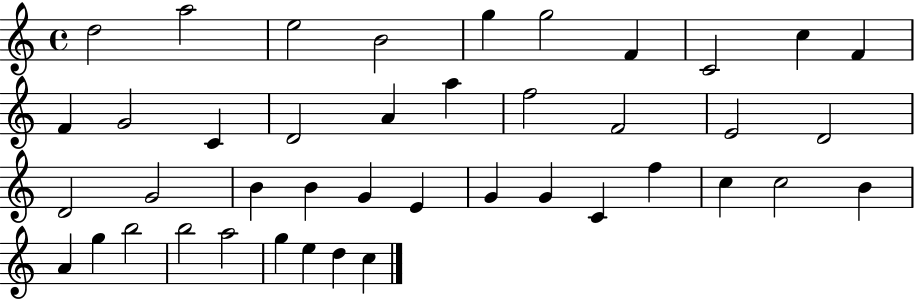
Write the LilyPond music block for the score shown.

{
  \clef treble
  \time 4/4
  \defaultTimeSignature
  \key c \major
  d''2 a''2 | e''2 b'2 | g''4 g''2 f'4 | c'2 c''4 f'4 | \break f'4 g'2 c'4 | d'2 a'4 a''4 | f''2 f'2 | e'2 d'2 | \break d'2 g'2 | b'4 b'4 g'4 e'4 | g'4 g'4 c'4 f''4 | c''4 c''2 b'4 | \break a'4 g''4 b''2 | b''2 a''2 | g''4 e''4 d''4 c''4 | \bar "|."
}